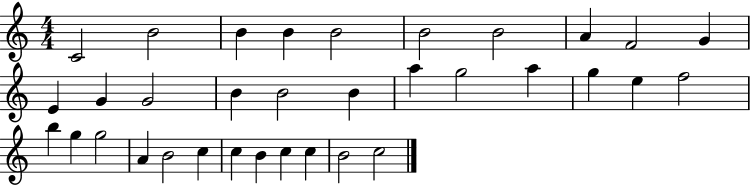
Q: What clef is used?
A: treble